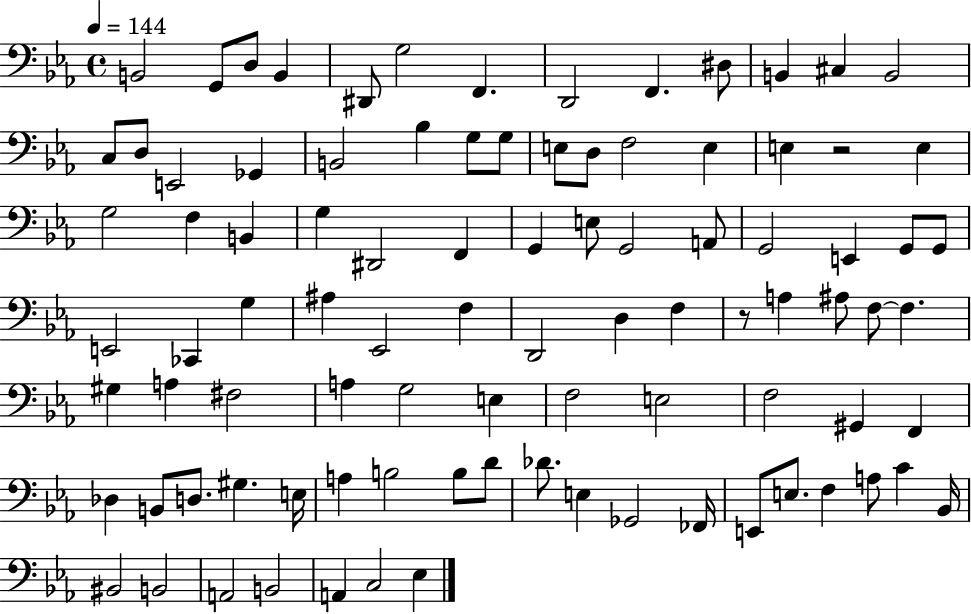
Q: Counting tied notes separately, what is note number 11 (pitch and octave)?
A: B2